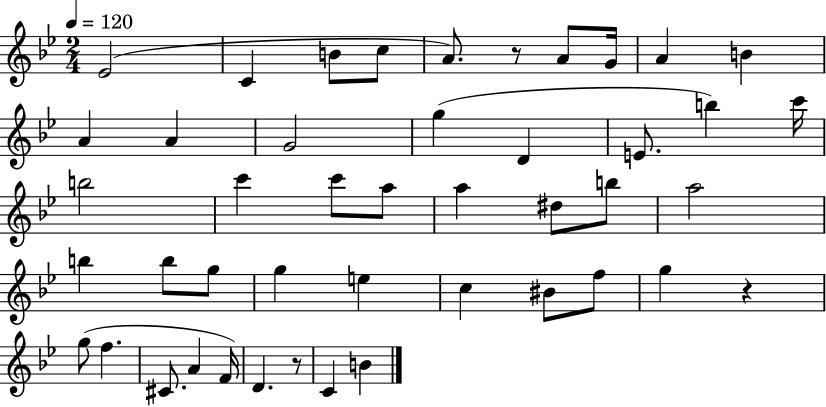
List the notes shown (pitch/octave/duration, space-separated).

Eb4/h C4/q B4/e C5/e A4/e. R/e A4/e G4/s A4/q B4/q A4/q A4/q G4/h G5/q D4/q E4/e. B5/q C6/s B5/h C6/q C6/e A5/e A5/q D#5/e B5/e A5/h B5/q B5/e G5/e G5/q E5/q C5/q B#4/e F5/e G5/q R/q G5/e F5/q. C#4/e. A4/q F4/s D4/q. R/e C4/q B4/q